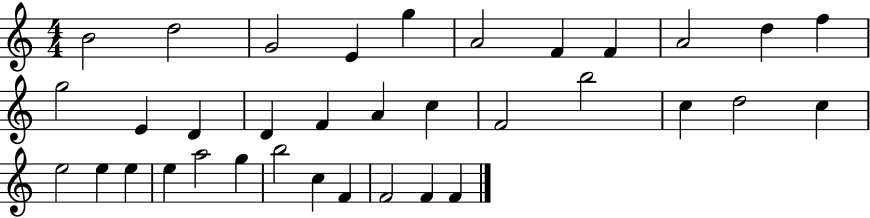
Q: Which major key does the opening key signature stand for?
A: C major